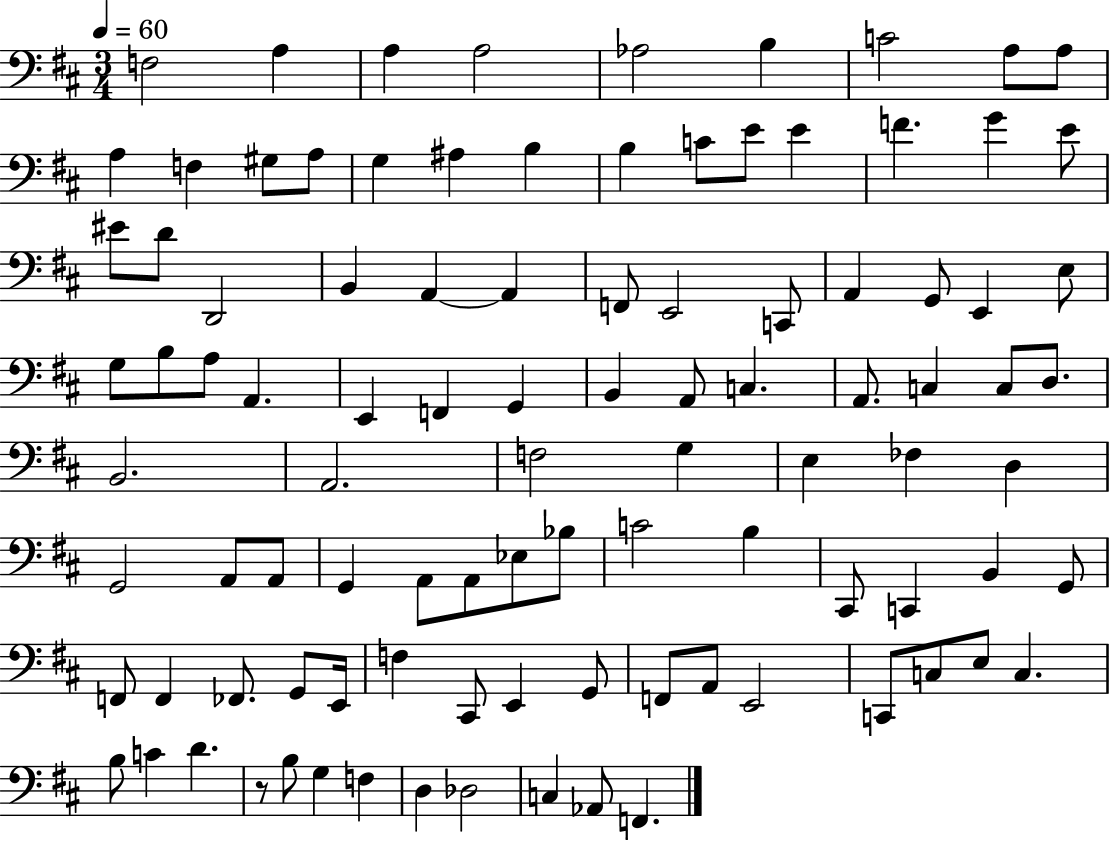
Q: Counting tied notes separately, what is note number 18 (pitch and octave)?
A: C4